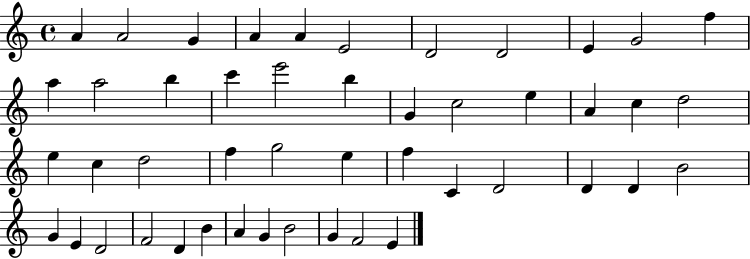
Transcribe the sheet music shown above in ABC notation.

X:1
T:
M:C
L:1/8
K:C
A2 A4 G2 | A2 A2 E4 | D4 D4 | E2 G4 f2 |
a2 a4 b2 | c'2 e'4 b2 | G2 c4 e2 | A2 c2 d4 |
e2 c2 d4 | f2 g4 e2 | f2 C2 D4 | D2 D2 B4 |
G2 E2 D4 | F4 D2 B2 | A2 G2 B4 | G2 F4 E2 |]